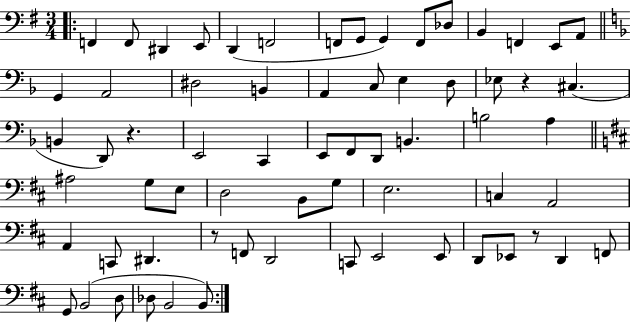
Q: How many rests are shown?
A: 4